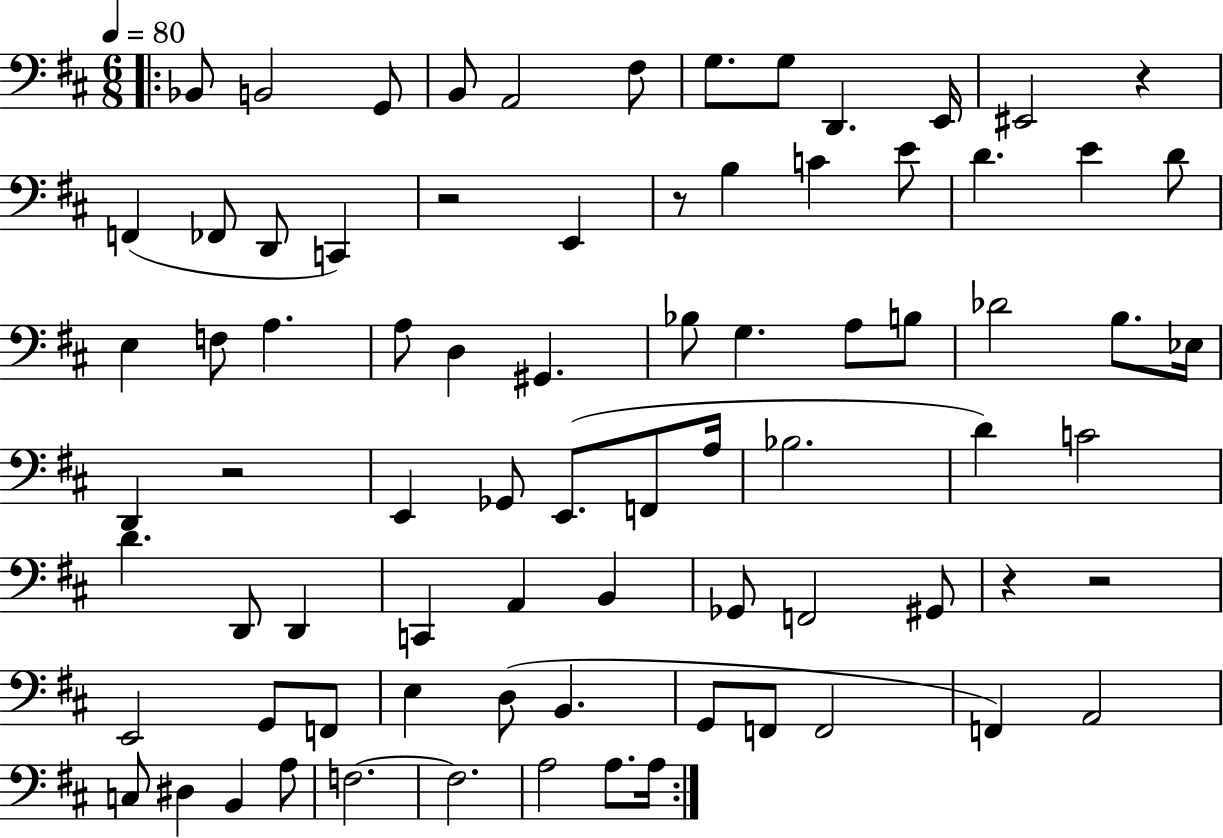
{
  \clef bass
  \numericTimeSignature
  \time 6/8
  \key d \major
  \tempo 4 = 80
  \repeat volta 2 { \bar ".|:" bes,8 b,2 g,8 | b,8 a,2 fis8 | g8. g8 d,4. e,16 | eis,2 r4 | \break f,4( fes,8 d,8 c,4) | r2 e,4 | r8 b4 c'4 e'8 | d'4. e'4 d'8 | \break e4 f8 a4. | a8 d4 gis,4. | bes8 g4. a8 b8 | des'2 b8. ees16 | \break d,4 r2 | e,4 ges,8 e,8.( f,8 a16 | bes2. | d'4) c'2 | \break d'4. d,8 d,4 | c,4 a,4 b,4 | ges,8 f,2 gis,8 | r4 r2 | \break e,2 g,8 f,8 | e4 d8( b,4. | g,8 f,8 f,2 | f,4) a,2 | \break c8 dis4 b,4 a8 | f2.~ | f2. | a2 a8. a16 | \break }
}